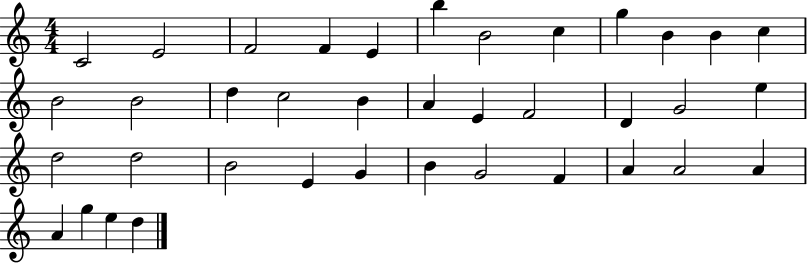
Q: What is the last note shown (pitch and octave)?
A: D5